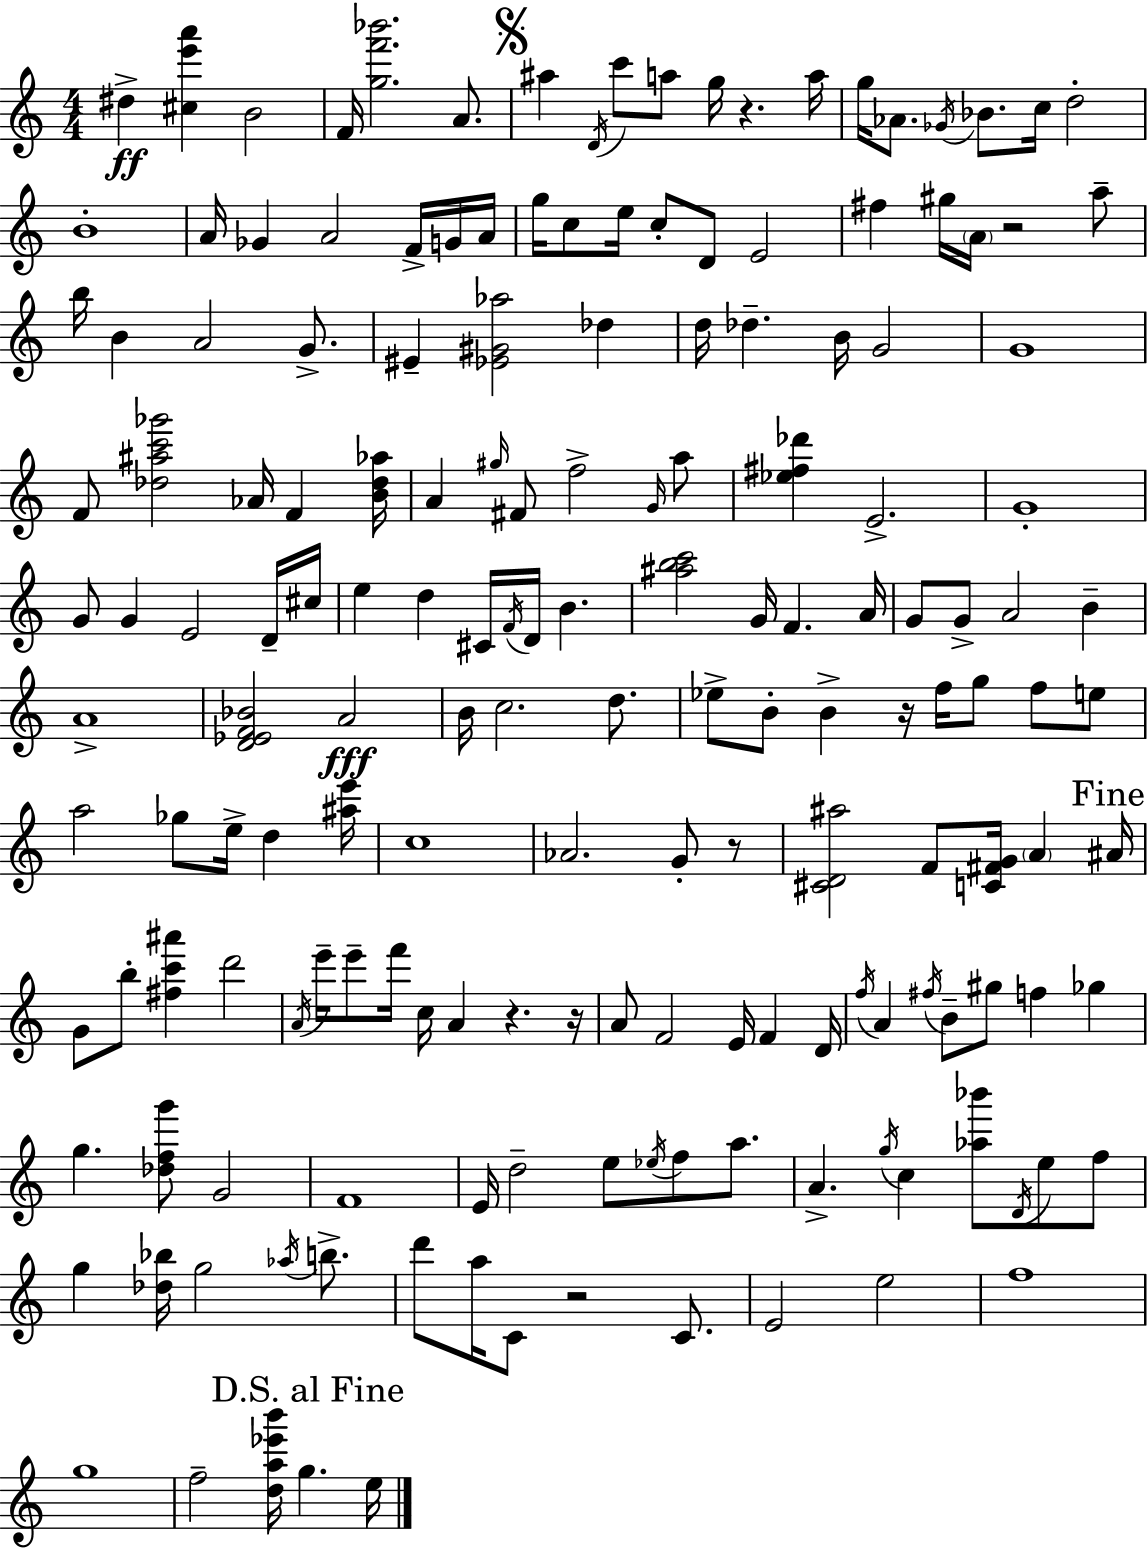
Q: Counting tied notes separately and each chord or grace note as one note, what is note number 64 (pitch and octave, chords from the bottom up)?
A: E4